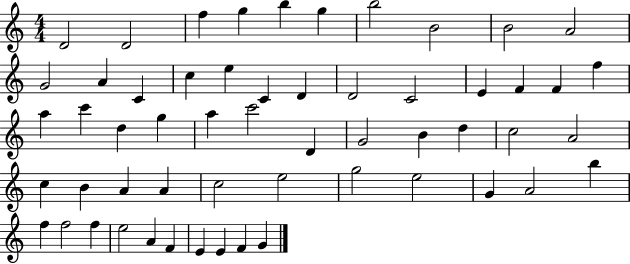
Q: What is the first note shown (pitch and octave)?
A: D4